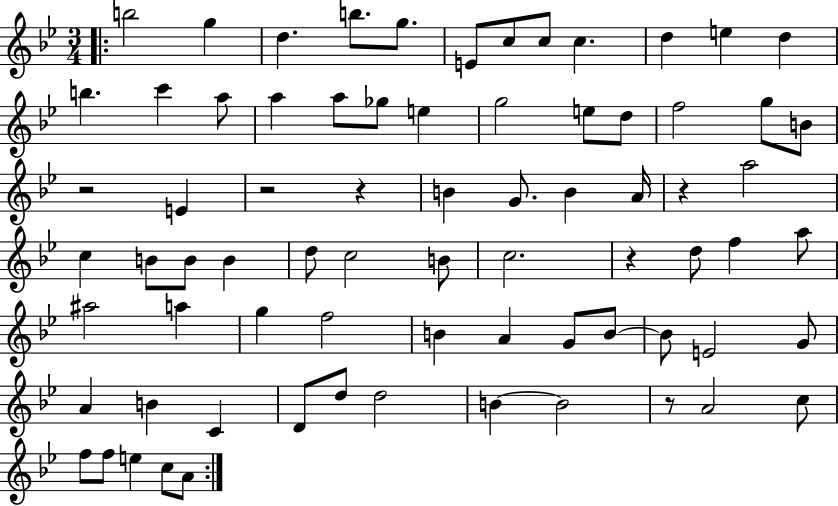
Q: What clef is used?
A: treble